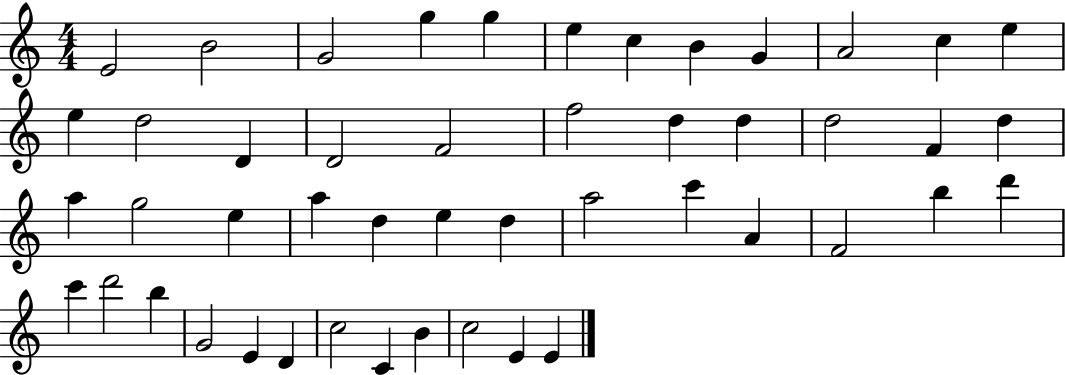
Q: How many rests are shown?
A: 0